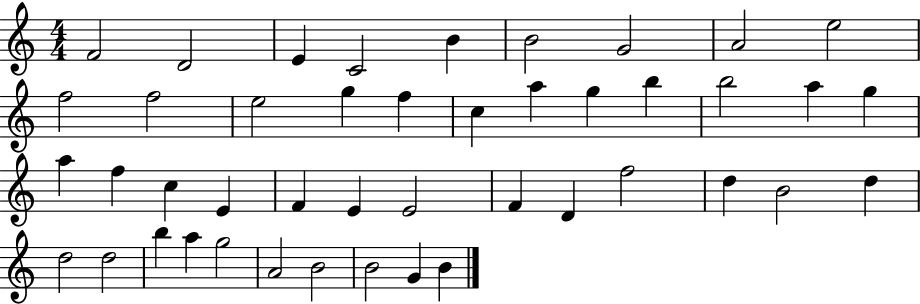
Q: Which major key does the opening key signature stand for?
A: C major